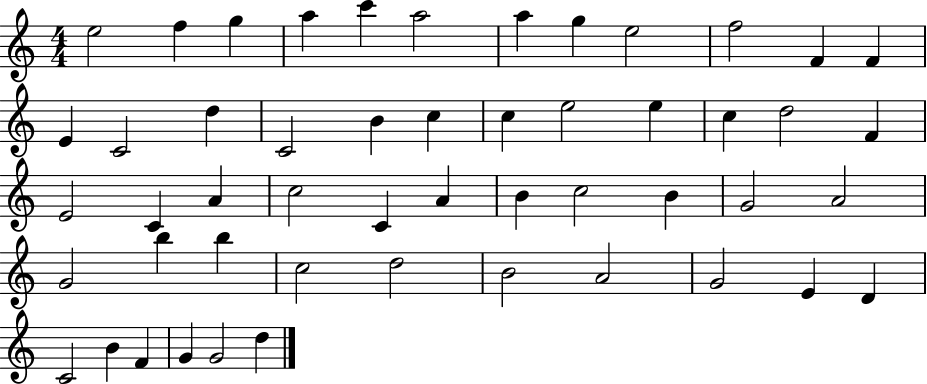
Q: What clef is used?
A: treble